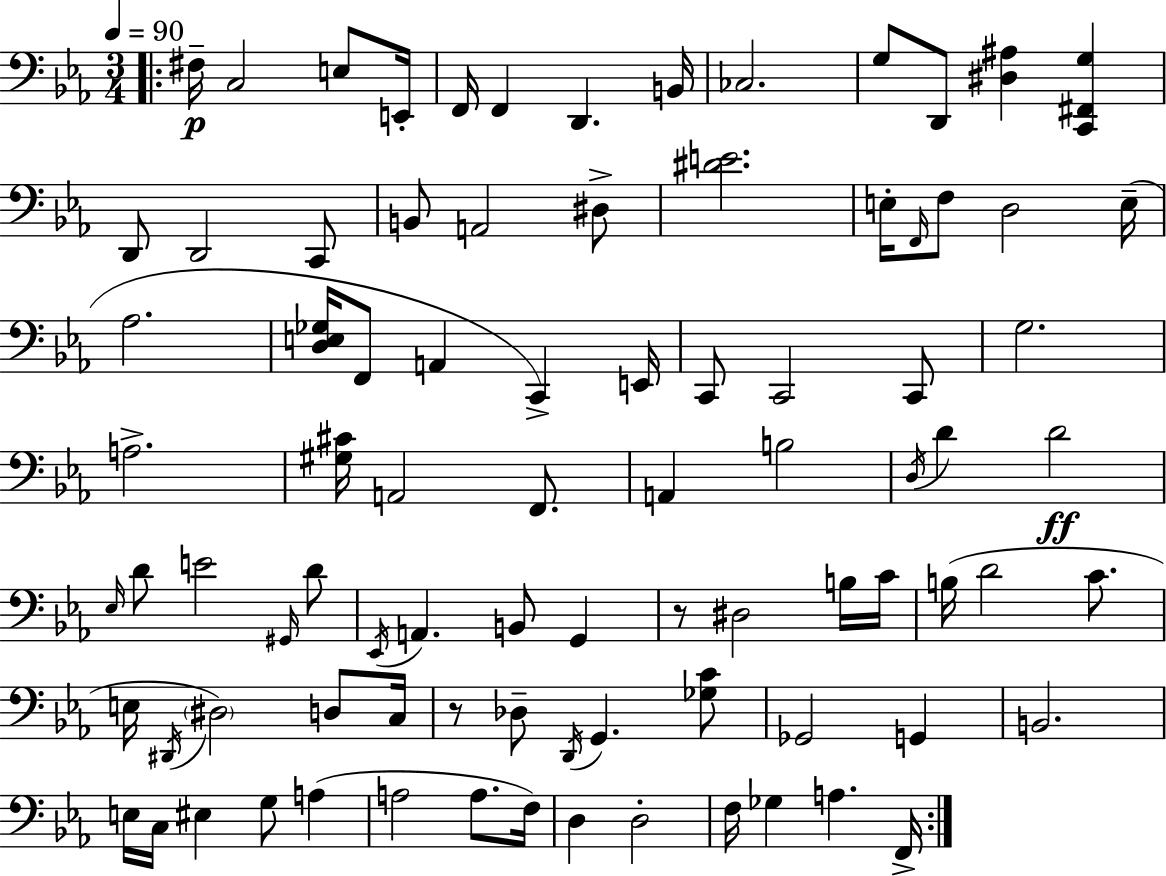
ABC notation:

X:1
T:
M:3/4
L:1/8
Q:1/4=90
K:Cm clef=bass
|: !p!!tenuto!^F,/2 C,4 =E, .=E,,/2 | F,,/2 F,,2 D,,3 =B,,/2 | _C,6 | G, D,, [^D,^A,]2 [C,,^F,,G,]2 |
D,, D,,4 C,, | =B,, =A,,4 !accent!^D, | [^D=E]6 | .=E,/2 {F,,/2} F, D,4 (!tenuto!=E,/2 |
A,6 | [D,=E,_G,]/2 F,, =A,,2 !accent!C,,2) =E,,/2 | C,, C,,4 C,, | G,6 |
!accent!=A,6 | [^G,^C]/2 =A,,4 F,,3/2 | =A,,2 =B,4 | {/D,/2} D2 !ff!D4 |
{E,/2} D =E4 {^G,,/2} D | {/E,,/2} =A,,3 =B,, G,,2 | z ^D,4 =B,/2 C/2 | (=B,/2 D4 C3/2 |
=E,/2 {/^D,,/2} ^D,4) =D, C,/2 | z !tenuto!_D, {/=D,,/2} G,,3 [_G,C] | _G,,4 =G,,2 | =B,,6 |
=E,/2 C,/2 ^E,2 G, (=A,2 | =A,4 =A,3/2 F,/2) | D,2 .D,4 | F,/2 _G,2 =A,3 !accent!F,,/2 :|